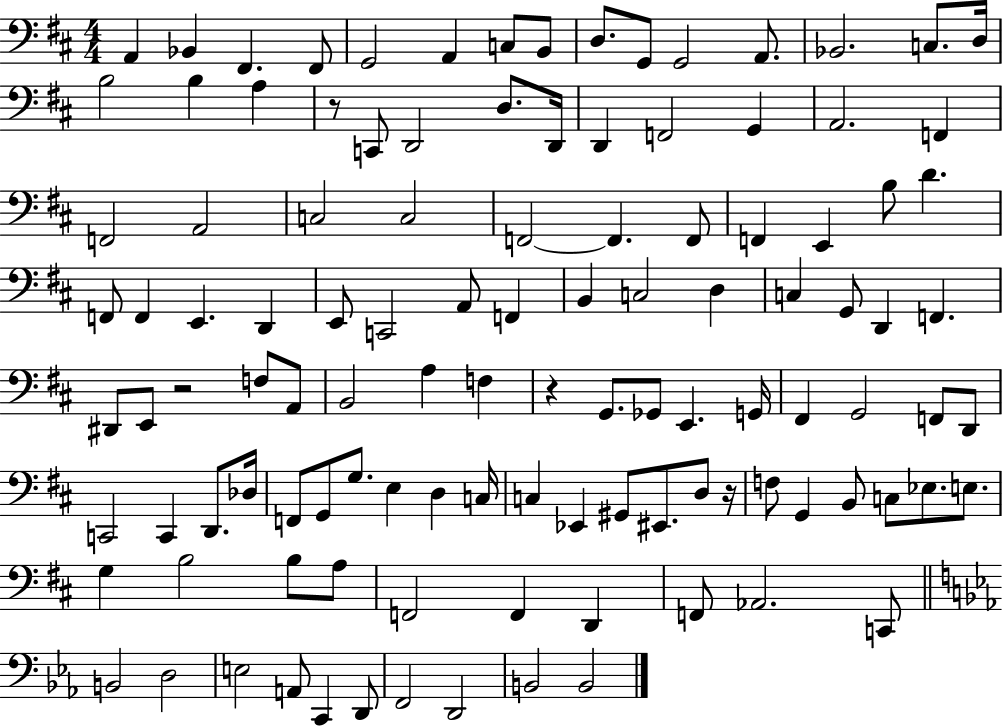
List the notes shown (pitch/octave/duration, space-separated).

A2/q Bb2/q F#2/q. F#2/e G2/h A2/q C3/e B2/e D3/e. G2/e G2/h A2/e. Bb2/h. C3/e. D3/s B3/h B3/q A3/q R/e C2/e D2/h D3/e. D2/s D2/q F2/h G2/q A2/h. F2/q F2/h A2/h C3/h C3/h F2/h F2/q. F2/e F2/q E2/q B3/e D4/q. F2/e F2/q E2/q. D2/q E2/e C2/h A2/e F2/q B2/q C3/h D3/q C3/q G2/e D2/q F2/q. D#2/e E2/e R/h F3/e A2/e B2/h A3/q F3/q R/q G2/e. Gb2/e E2/q. G2/s F#2/q G2/h F2/e D2/e C2/h C2/q D2/e. Db3/s F2/e G2/e G3/e. E3/q D3/q C3/s C3/q Eb2/q G#2/e E#2/e. D3/e R/s F3/e G2/q B2/e C3/e Eb3/e. E3/e. G3/q B3/h B3/e A3/e F2/h F2/q D2/q F2/e Ab2/h. C2/e B2/h D3/h E3/h A2/e C2/q D2/e F2/h D2/h B2/h B2/h